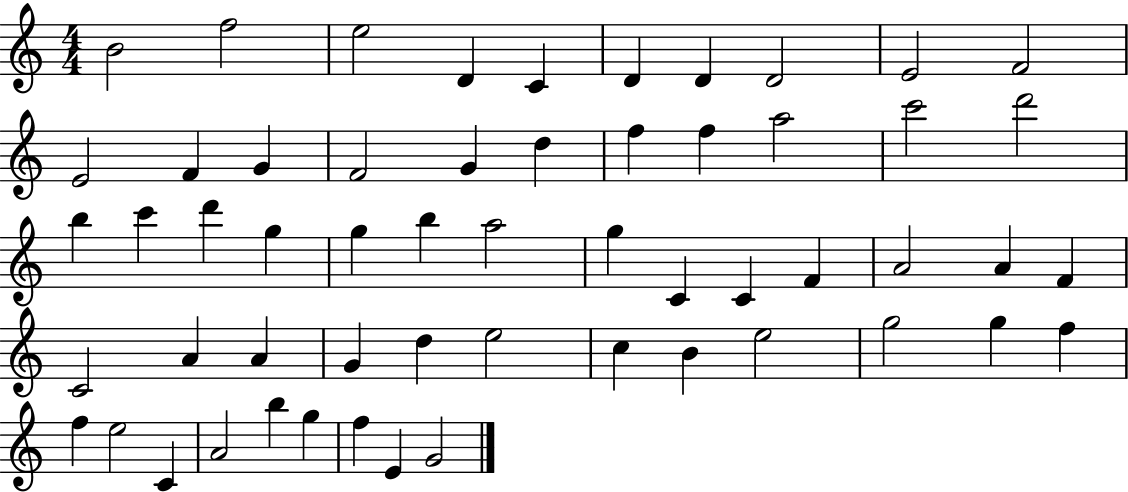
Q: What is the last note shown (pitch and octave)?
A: G4